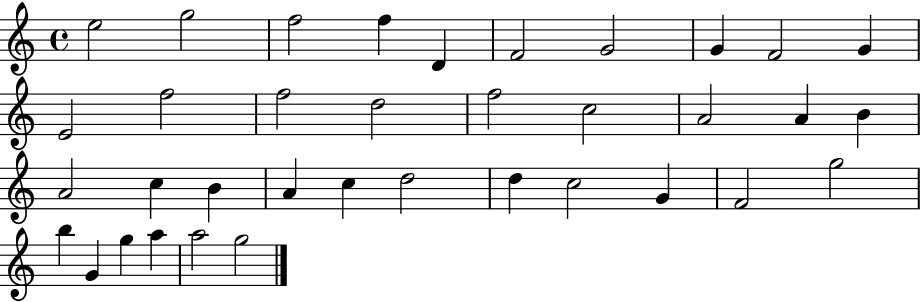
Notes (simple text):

E5/h G5/h F5/h F5/q D4/q F4/h G4/h G4/q F4/h G4/q E4/h F5/h F5/h D5/h F5/h C5/h A4/h A4/q B4/q A4/h C5/q B4/q A4/q C5/q D5/h D5/q C5/h G4/q F4/h G5/h B5/q G4/q G5/q A5/q A5/h G5/h